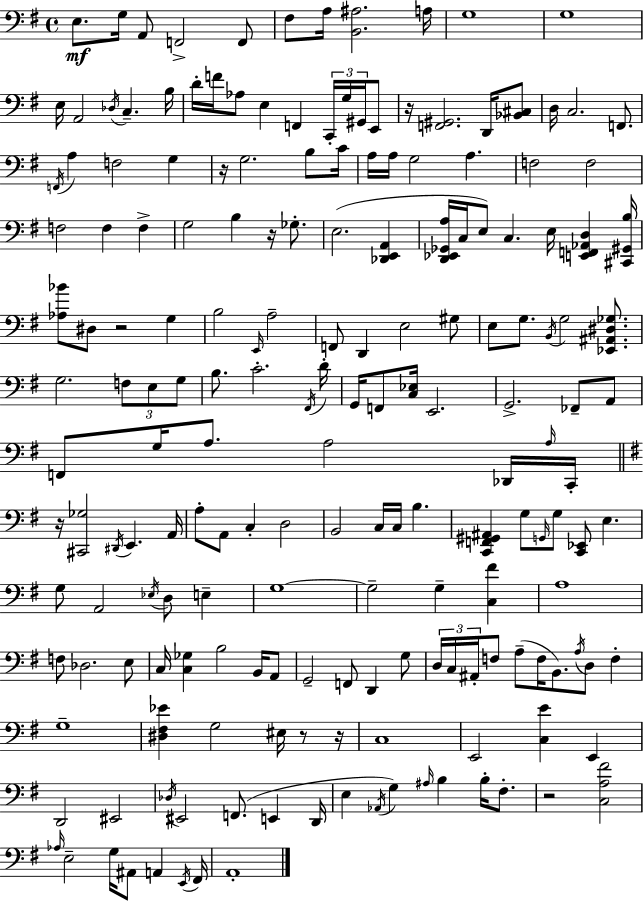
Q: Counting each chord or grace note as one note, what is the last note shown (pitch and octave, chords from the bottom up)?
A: A2